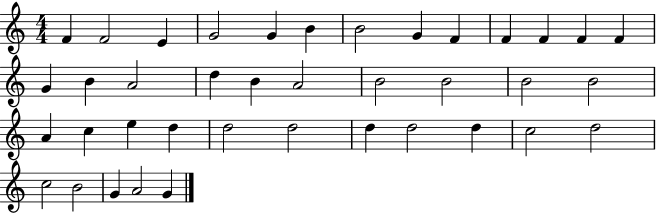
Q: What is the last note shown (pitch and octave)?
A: G4